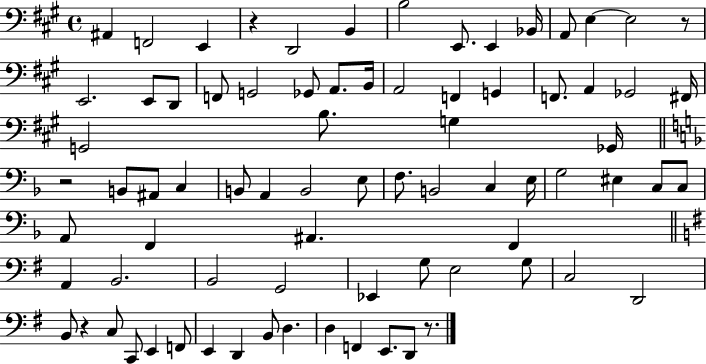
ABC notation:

X:1
T:
M:C
L:1/8
K:A clef=bass
^A,,2 =F,,4 E,,2 | z2 D,,4 B,,2 | B,4 E,,3/2 E,,2 _B,,/2 | A,, E,2- E,4 z |
E,,6 E,, D,, | =F,, =G,,4 _G,, A,,3/2 B,,/2 | A,,4 =F,,2 =G,,2 | =F,,3/2 A,,2 _G,,4 ^F,,/2 |
=G,,4 B,3/2 =G,2 _G,,/2 ||
K:Dm clef=bass
z4 =B,, ^A,, C,2 | =B,, A,,2 =B,,4 E, | F,3/2 =B,,4 C,2 E,/2 | G,4 ^E,2 C, C, |
A,, F,,2 ^A,,3 F,,2 ||
K:Em clef=bass
A,,2 B,,6 | B,,4 G,,4 | _E,,2 G, =E,4 G, | C,4 D,,4 |
B,, z2 C, C,, E,,2 =F,, | E,,2 D,,2 B,, D,3 | D,2 =F,,2 E,,3/2 D,, z3/2 |]